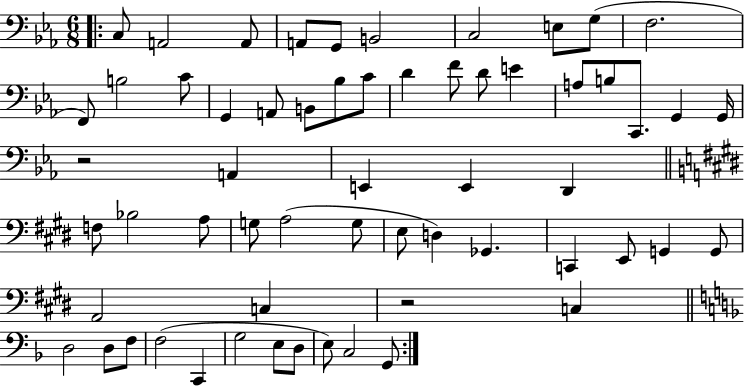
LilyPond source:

{
  \clef bass
  \numericTimeSignature
  \time 6/8
  \key ees \major
  \repeat volta 2 { \bar ".|:" c8 a,2 a,8 | a,8 g,8 b,2 | c2 e8 g8( | f2. | \break f,8) b2 c'8 | g,4 a,8 b,8 bes8 c'8 | d'4 f'8 d'8 e'4 | a8 b8 c,8. g,4 g,16 | \break r2 a,4 | e,4 e,4 d,4 | \bar "||" \break \key e \major f8 bes2 a8 | g8 a2( g8 | e8 d4) ges,4. | c,4 e,8 g,4 g,8 | \break a,2 c4 | r2 c4 | \bar "||" \break \key d \minor d2 d8 f8 | f2( c,4 | g2 e8 d8 | e8) c2 g,8 | \break }
}